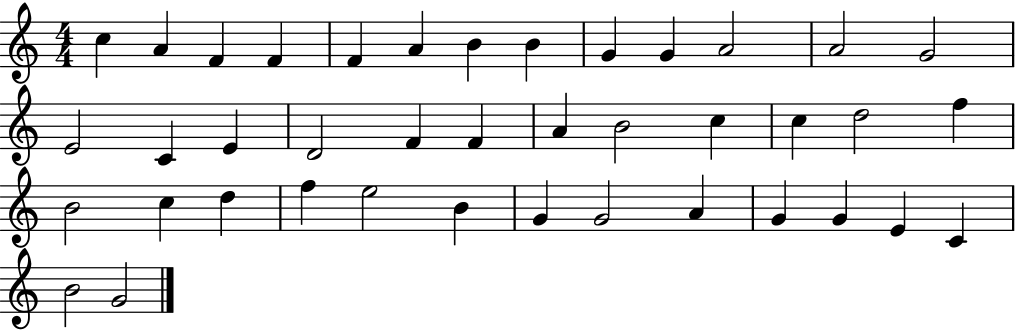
{
  \clef treble
  \numericTimeSignature
  \time 4/4
  \key c \major
  c''4 a'4 f'4 f'4 | f'4 a'4 b'4 b'4 | g'4 g'4 a'2 | a'2 g'2 | \break e'2 c'4 e'4 | d'2 f'4 f'4 | a'4 b'2 c''4 | c''4 d''2 f''4 | \break b'2 c''4 d''4 | f''4 e''2 b'4 | g'4 g'2 a'4 | g'4 g'4 e'4 c'4 | \break b'2 g'2 | \bar "|."
}